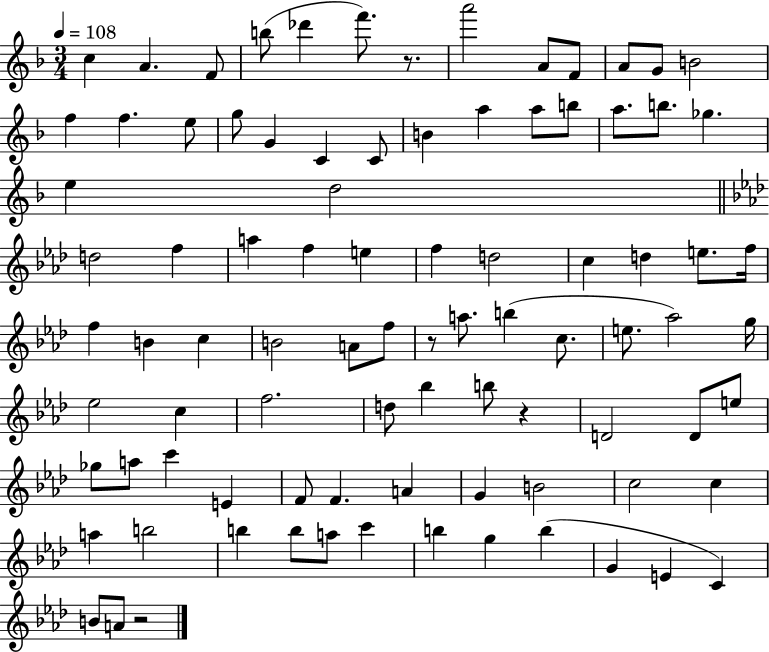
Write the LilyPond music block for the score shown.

{
  \clef treble
  \numericTimeSignature
  \time 3/4
  \key f \major
  \tempo 4 = 108
  c''4 a'4. f'8 | b''8( des'''4 f'''8.) r8. | a'''2 a'8 f'8 | a'8 g'8 b'2 | \break f''4 f''4. e''8 | g''8 g'4 c'4 c'8 | b'4 a''4 a''8 b''8 | a''8. b''8. ges''4. | \break e''4 d''2 | \bar "||" \break \key aes \major d''2 f''4 | a''4 f''4 e''4 | f''4 d''2 | c''4 d''4 e''8. f''16 | \break f''4 b'4 c''4 | b'2 a'8 f''8 | r8 a''8. b''4( c''8. | e''8. aes''2) g''16 | \break ees''2 c''4 | f''2. | d''8 bes''4 b''8 r4 | d'2 d'8 e''8 | \break ges''8 a''8 c'''4 e'4 | f'8 f'4. a'4 | g'4 b'2 | c''2 c''4 | \break a''4 b''2 | b''4 b''8 a''8 c'''4 | b''4 g''4 b''4( | g'4 e'4 c'4) | \break b'8 a'8 r2 | \bar "|."
}